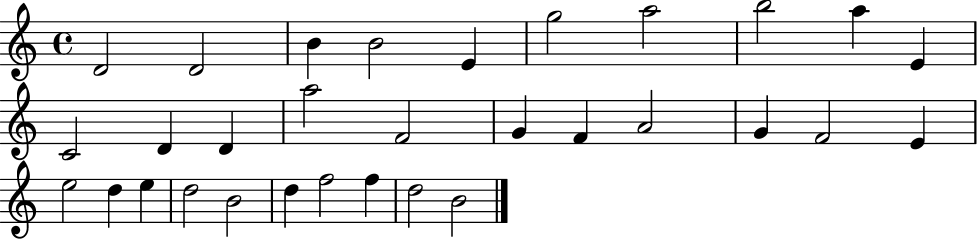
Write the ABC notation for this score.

X:1
T:
M:C
L:1/8
K:C
D4 D4 | B2 B4 E2 | g4 a4 | b4 a2 E2 |
C4 D2 D2 | a4 F4 | G2 F2 A4 | G2 F4 E2 |
e4 d2 e2 | d4 B4 | d2 f4 f2 | d4 B4 |]